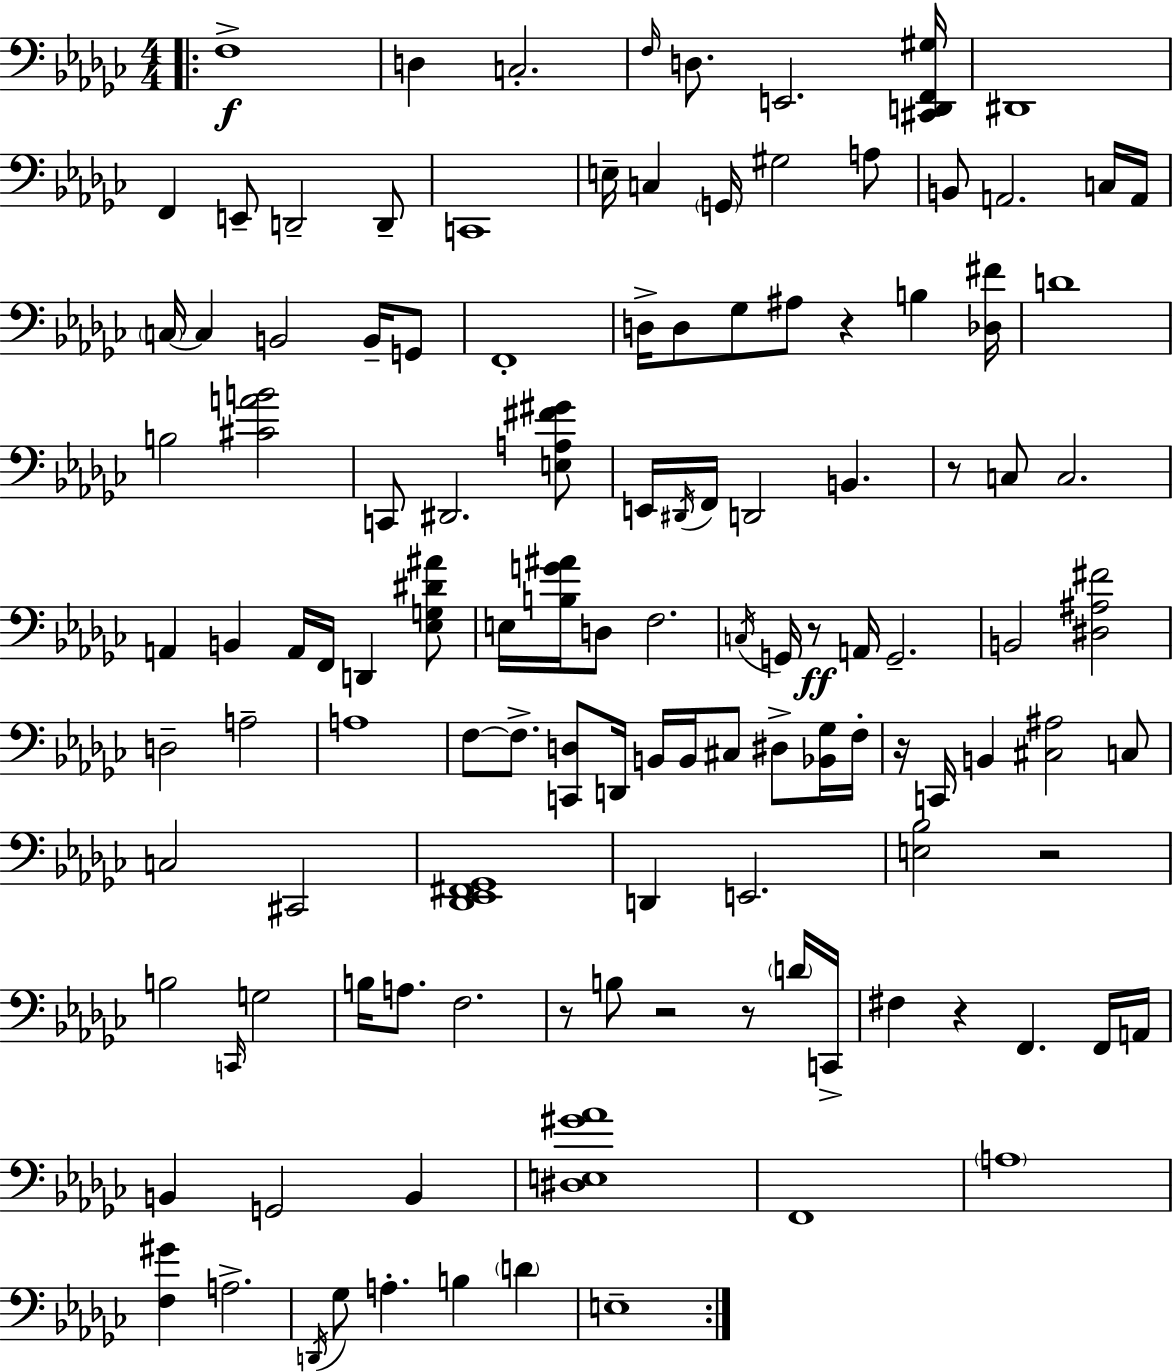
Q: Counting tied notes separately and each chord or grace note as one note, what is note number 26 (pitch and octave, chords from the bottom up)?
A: B2